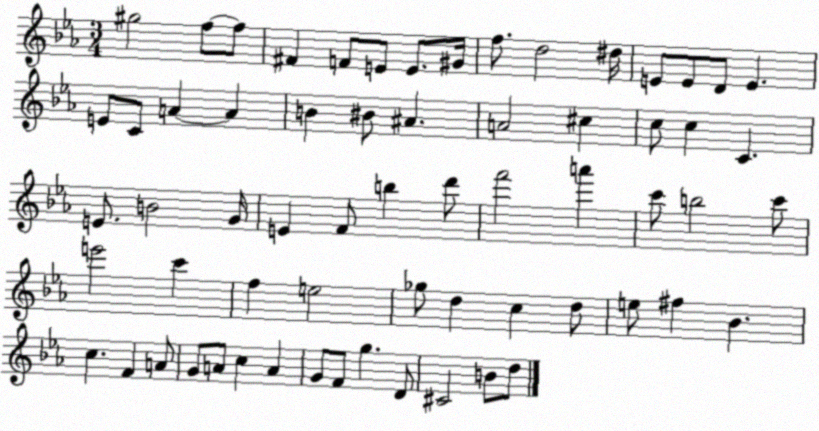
X:1
T:
M:3/4
L:1/8
K:Eb
^g4 f- f | ^F2 =F =E =E3/2 ^G/2 | f3/2 d4 ^d/2 | =E =E D =E3 |
=E C =A2- =A2 | =B2 ^B ^A3 | =A4 ^c2 | c c2 C3 |
=E3/2 =B4 G/2 | =E2 F =b2 d' | f'4 =a'2 | c' =b4 c' |
=e'4 c'2 | f2 =e4 | _g d2 c2 d | =e ^f2 B3 |
c3 F2 =A | G =A c2 =A2 | G F g3 D | ^C4 =B d |]